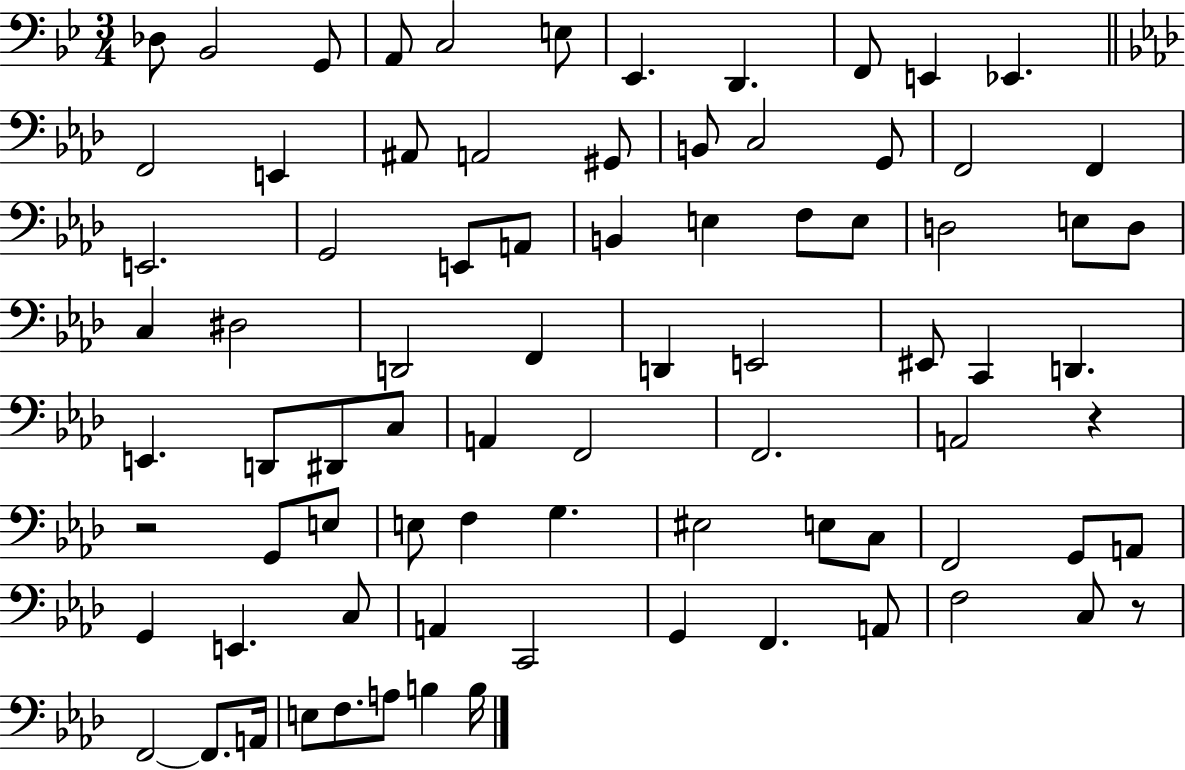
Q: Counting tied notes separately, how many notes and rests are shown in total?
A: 81